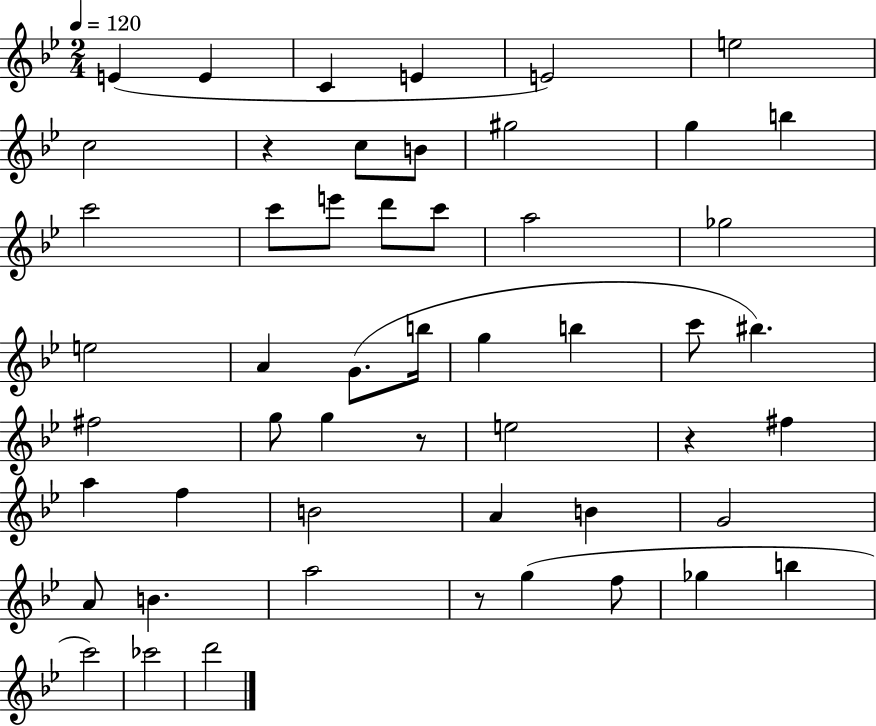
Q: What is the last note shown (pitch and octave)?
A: D6